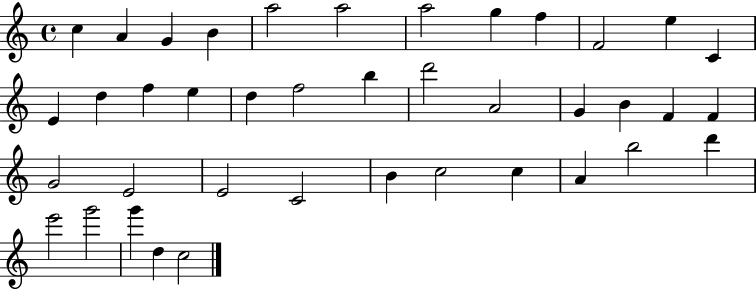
{
  \clef treble
  \time 4/4
  \defaultTimeSignature
  \key c \major
  c''4 a'4 g'4 b'4 | a''2 a''2 | a''2 g''4 f''4 | f'2 e''4 c'4 | \break e'4 d''4 f''4 e''4 | d''4 f''2 b''4 | d'''2 a'2 | g'4 b'4 f'4 f'4 | \break g'2 e'2 | e'2 c'2 | b'4 c''2 c''4 | a'4 b''2 d'''4 | \break e'''2 g'''2 | g'''4 d''4 c''2 | \bar "|."
}